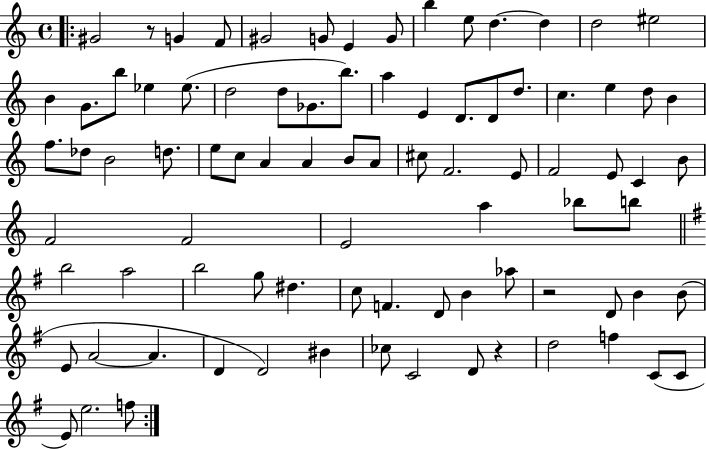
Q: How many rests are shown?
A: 3